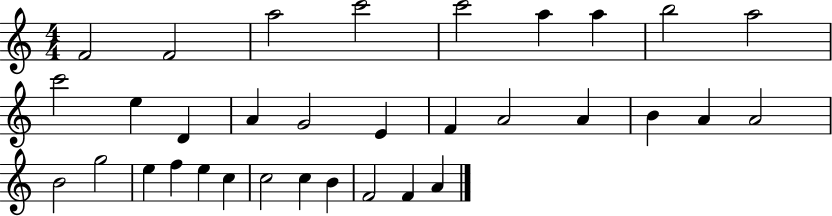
F4/h F4/h A5/h C6/h C6/h A5/q A5/q B5/h A5/h C6/h E5/q D4/q A4/q G4/h E4/q F4/q A4/h A4/q B4/q A4/q A4/h B4/h G5/h E5/q F5/q E5/q C5/q C5/h C5/q B4/q F4/h F4/q A4/q